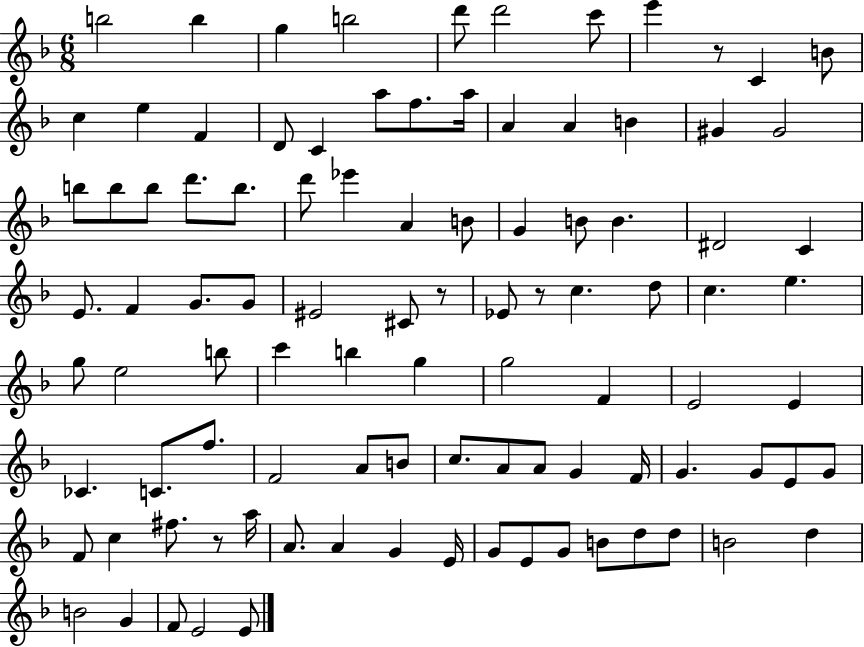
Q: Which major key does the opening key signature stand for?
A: F major